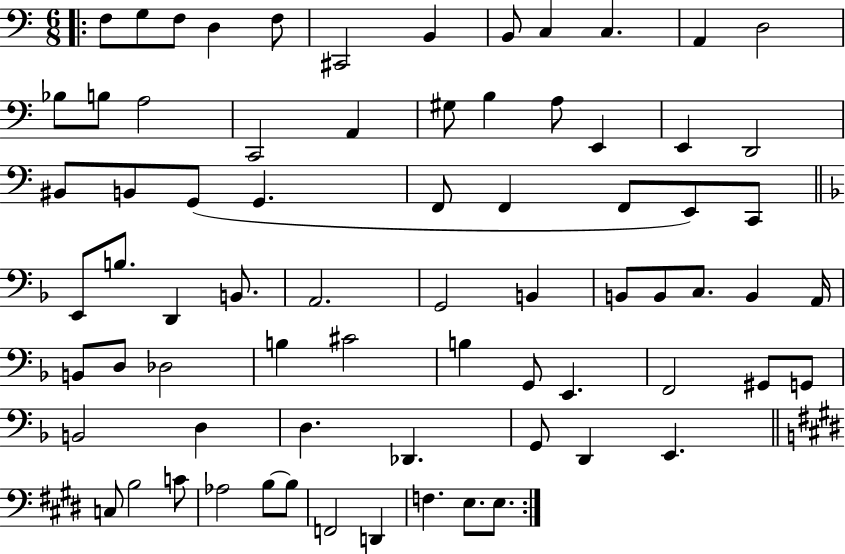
F3/e G3/e F3/e D3/q F3/e C#2/h B2/q B2/e C3/q C3/q. A2/q D3/h Bb3/e B3/e A3/h C2/h A2/q G#3/e B3/q A3/e E2/q E2/q D2/h B#2/e B2/e G2/e G2/q. F2/e F2/q F2/e E2/e C2/e E2/e B3/e. D2/q B2/e. A2/h. G2/h B2/q B2/e B2/e C3/e. B2/q A2/s B2/e D3/e Db3/h B3/q C#4/h B3/q G2/e E2/q. F2/h G#2/e G2/e B2/h D3/q D3/q. Db2/q. G2/e D2/q E2/q. C3/e B3/h C4/e Ab3/h B3/e B3/e F2/h D2/q F3/q. E3/e. E3/e.